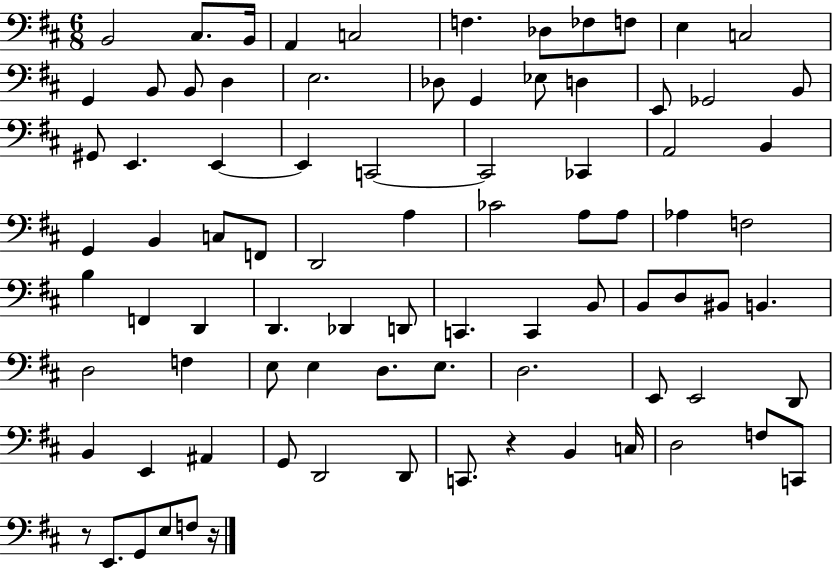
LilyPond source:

{
  \clef bass
  \numericTimeSignature
  \time 6/8
  \key d \major
  b,2 cis8. b,16 | a,4 c2 | f4. des8 fes8 f8 | e4 c2 | \break g,4 b,8 b,8 d4 | e2. | des8 g,4 ees8 d4 | e,8 ges,2 b,8 | \break gis,8 e,4. e,4~ | e,4 c,2~ | c,2 ces,4 | a,2 b,4 | \break g,4 b,4 c8 f,8 | d,2 a4 | ces'2 a8 a8 | aes4 f2 | \break b4 f,4 d,4 | d,4. des,4 d,8 | c,4. c,4 b,8 | b,8 d8 bis,8 b,4. | \break d2 f4 | e8 e4 d8. e8. | d2. | e,8 e,2 d,8 | \break b,4 e,4 ais,4 | g,8 d,2 d,8 | c,8. r4 b,4 c16 | d2 f8 c,8 | \break r8 e,8. g,8 e8 f8 r16 | \bar "|."
}